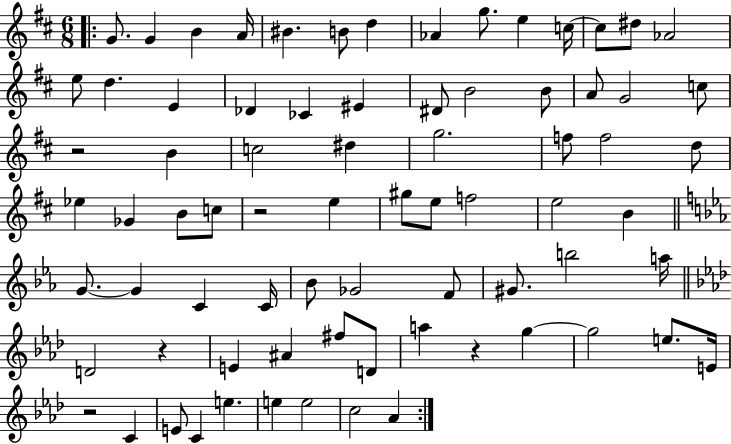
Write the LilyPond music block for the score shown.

{
  \clef treble
  \numericTimeSignature
  \time 6/8
  \key d \major
  \repeat volta 2 { \bar ".|:" g'8. g'4 b'4 a'16 | bis'4. b'8 d''4 | aes'4 g''8. e''4 c''16~ | c''8 dis''8 aes'2 | \break e''8 d''4. e'4 | des'4 ces'4 eis'4 | dis'8 b'2 b'8 | a'8 g'2 c''8 | \break r2 b'4 | c''2 dis''4 | g''2. | f''8 f''2 d''8 | \break ees''4 ges'4 b'8 c''8 | r2 e''4 | gis''8 e''8 f''2 | e''2 b'4 | \break \bar "||" \break \key ees \major g'8.~ g'4 c'4 c'16 | bes'8 ges'2 f'8 | gis'8. b''2 a''16 | \bar "||" \break \key aes \major d'2 r4 | e'4 ais'4 fis''8 d'8 | a''4 r4 g''4~ | g''2 e''8. e'16 | \break r2 c'4 | e'8 c'4 e''4. | e''4 e''2 | c''2 aes'4 | \break }
}